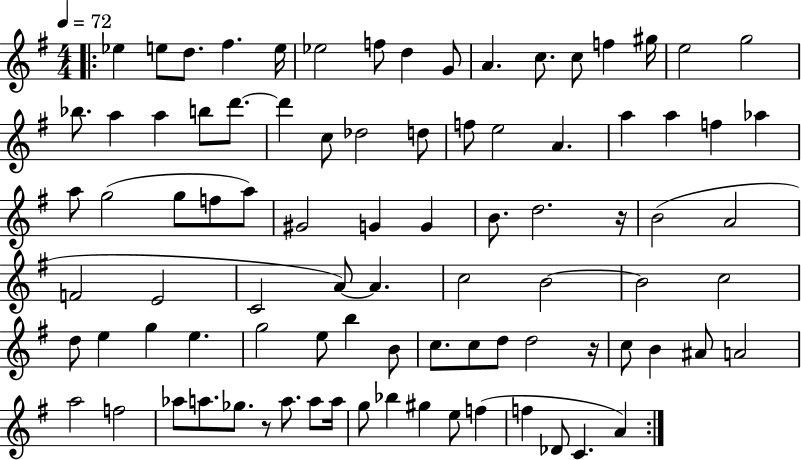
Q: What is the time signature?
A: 4/4